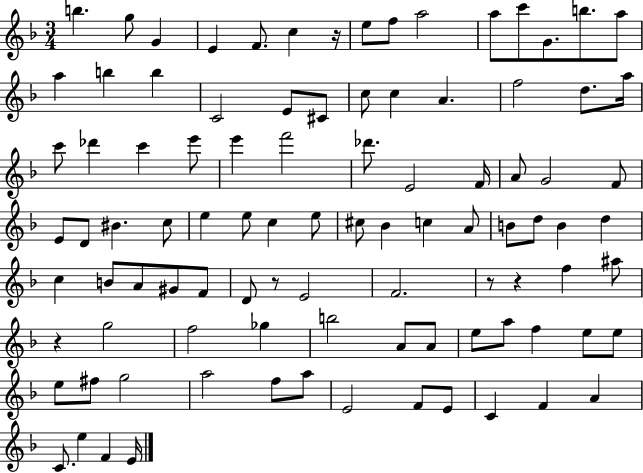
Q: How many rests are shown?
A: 5